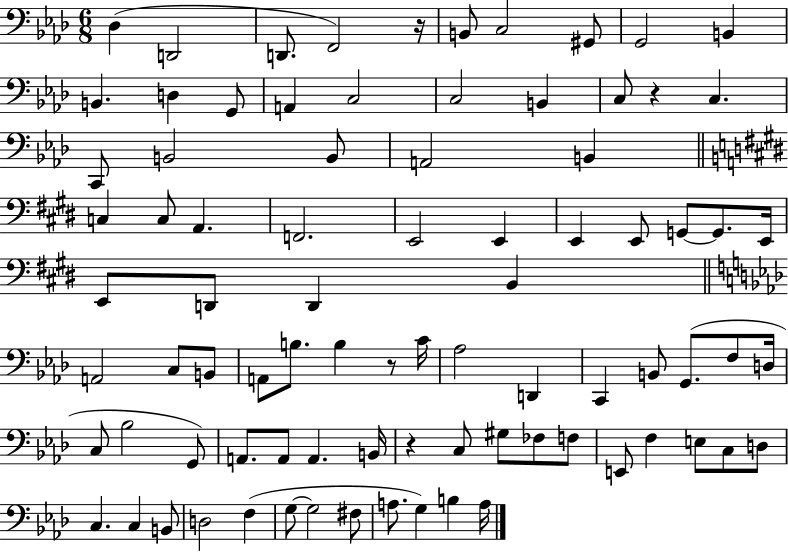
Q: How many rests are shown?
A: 4